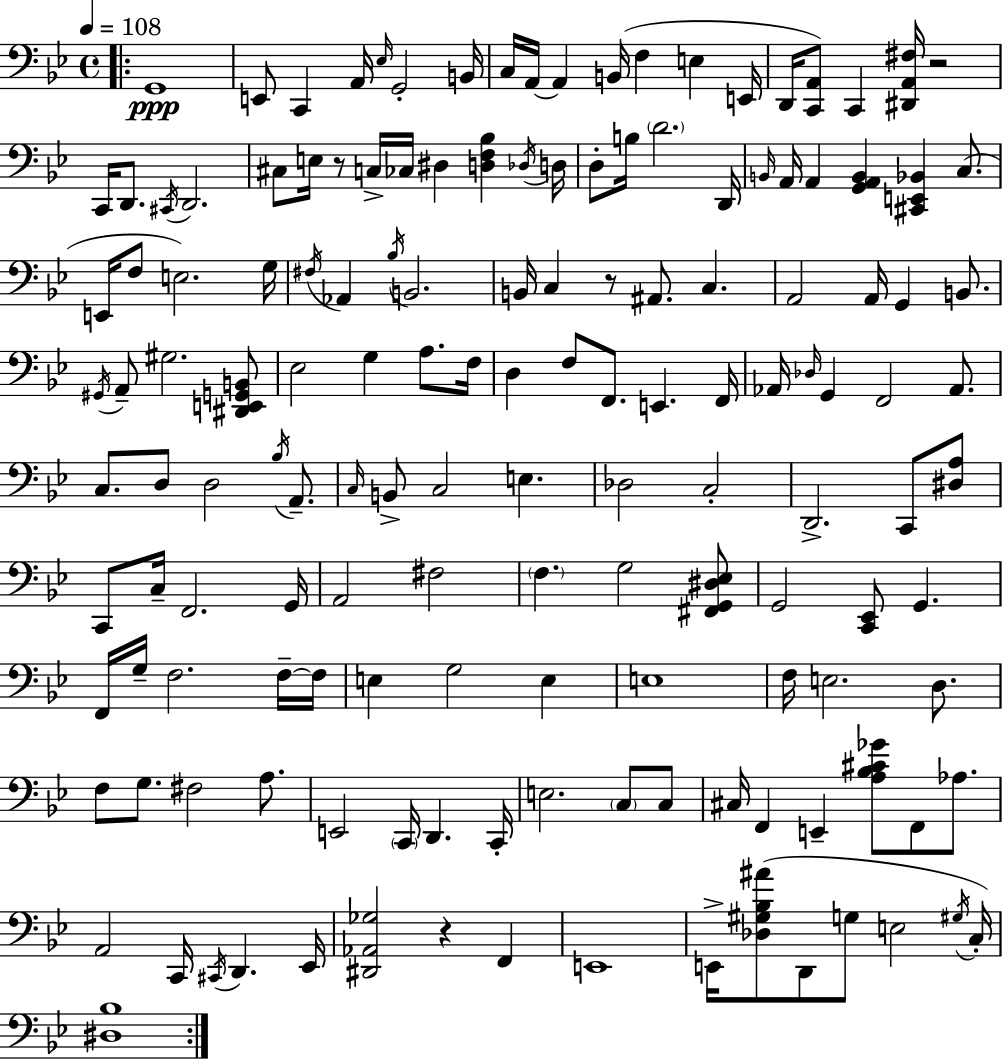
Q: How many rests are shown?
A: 4